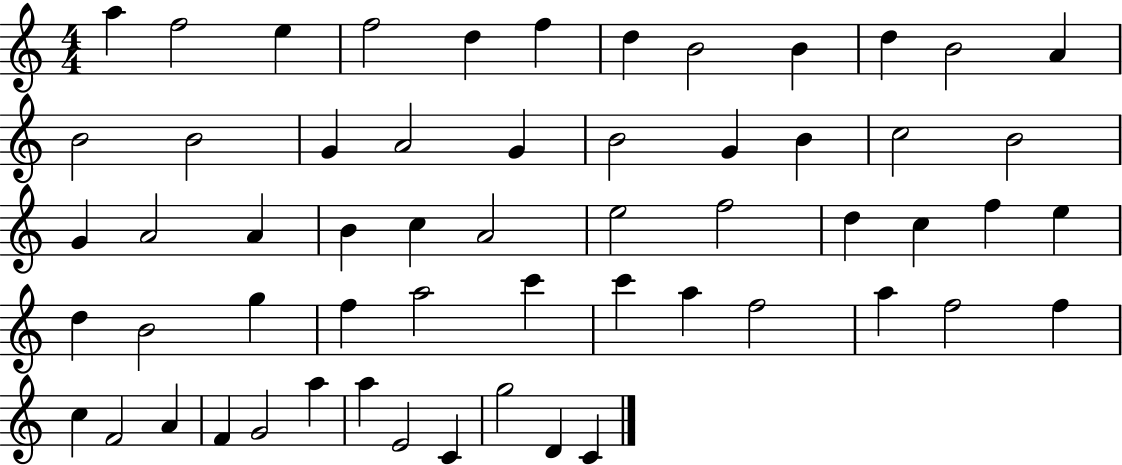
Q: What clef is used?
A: treble